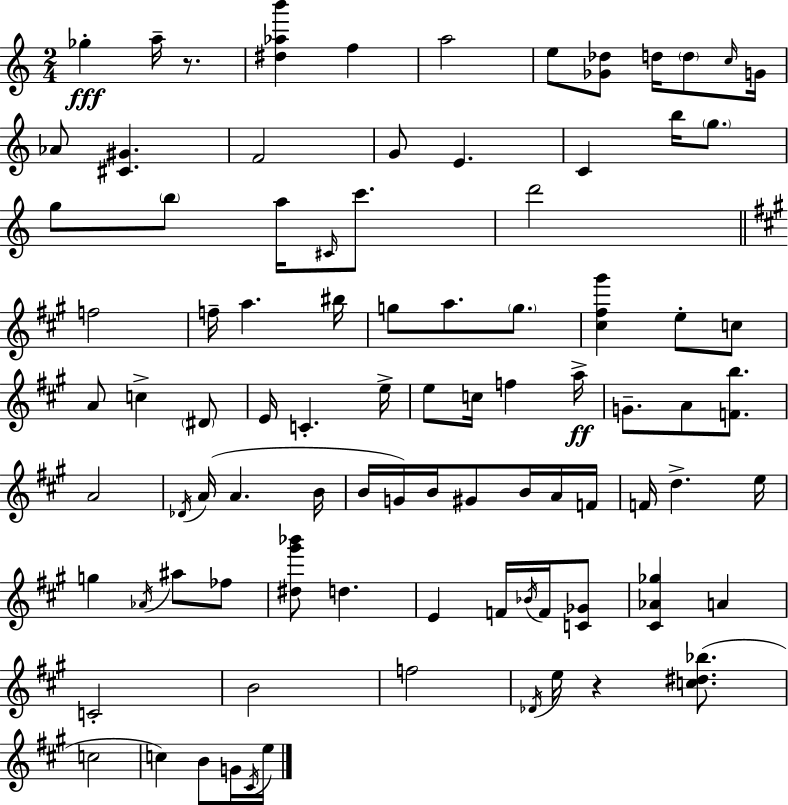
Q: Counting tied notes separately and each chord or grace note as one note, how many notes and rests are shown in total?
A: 90